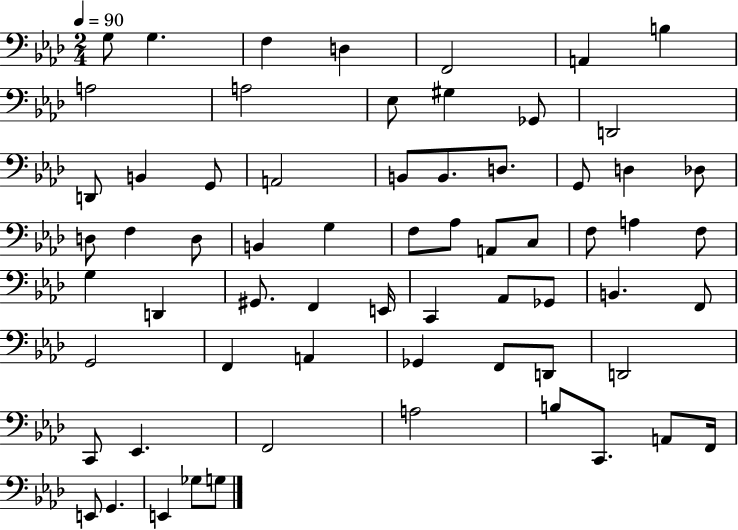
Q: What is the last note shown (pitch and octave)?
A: G3